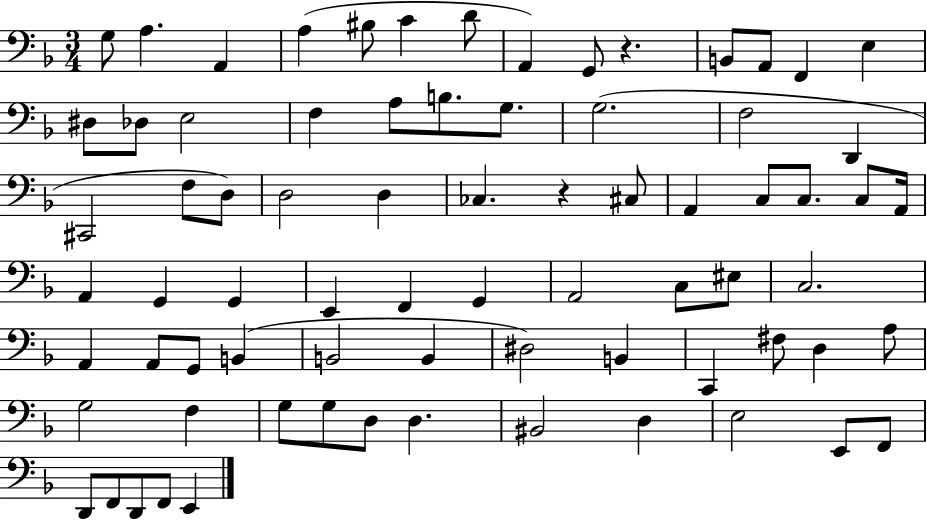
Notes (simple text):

G3/e A3/q. A2/q A3/q B#3/e C4/q D4/e A2/q G2/e R/q. B2/e A2/e F2/q E3/q D#3/e Db3/e E3/h F3/q A3/e B3/e. G3/e. G3/h. F3/h D2/q C#2/h F3/e D3/e D3/h D3/q Cb3/q. R/q C#3/e A2/q C3/e C3/e. C3/e A2/s A2/q G2/q G2/q E2/q F2/q G2/q A2/h C3/e E#3/e C3/h. A2/q A2/e G2/e B2/q B2/h B2/q D#3/h B2/q C2/q F#3/e D3/q A3/e G3/h F3/q G3/e G3/e D3/e D3/q. B#2/h D3/q E3/h E2/e F2/e D2/e F2/e D2/e F2/e E2/q